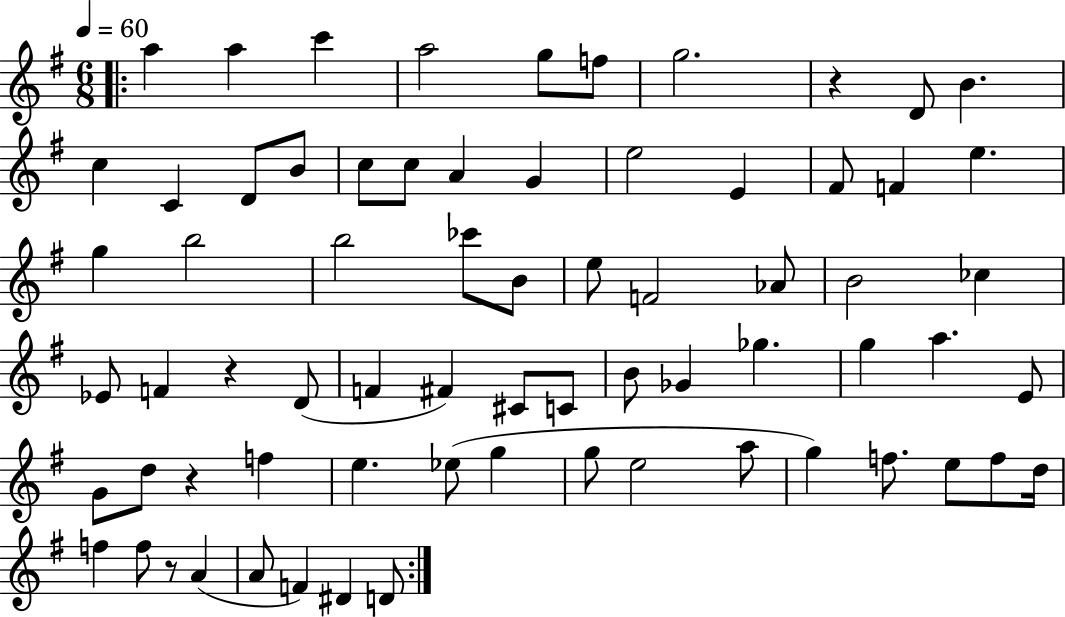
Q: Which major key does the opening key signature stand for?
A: G major